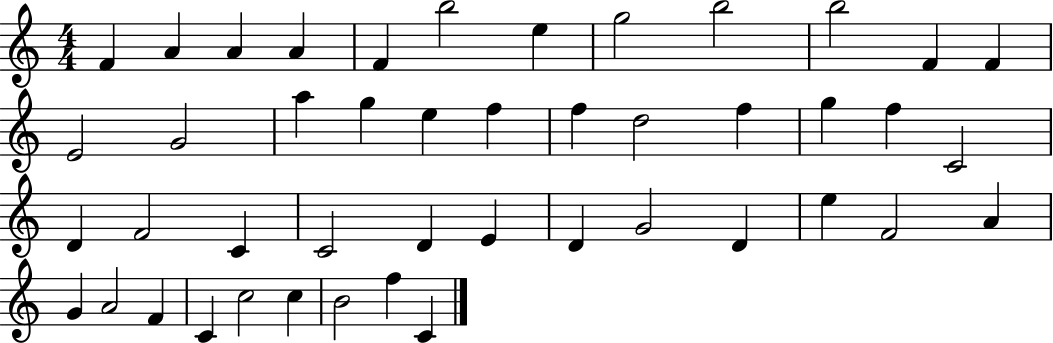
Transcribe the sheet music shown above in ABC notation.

X:1
T:
M:4/4
L:1/8
K:C
F2 A2 A2 A2 | F2 b4 e2 | g4 b4 | b4 F2 F2 |
E4 G4 | a2 g2 e2 f2 | f2 d4 f2 | g2 f2 C4 |
D2 F4 C2 | C4 D2 E2 | D2 G4 D2 | e2 F4 A2 |
G2 A4 F2 | C2 c4 c2 | B4 f2 C2 |]